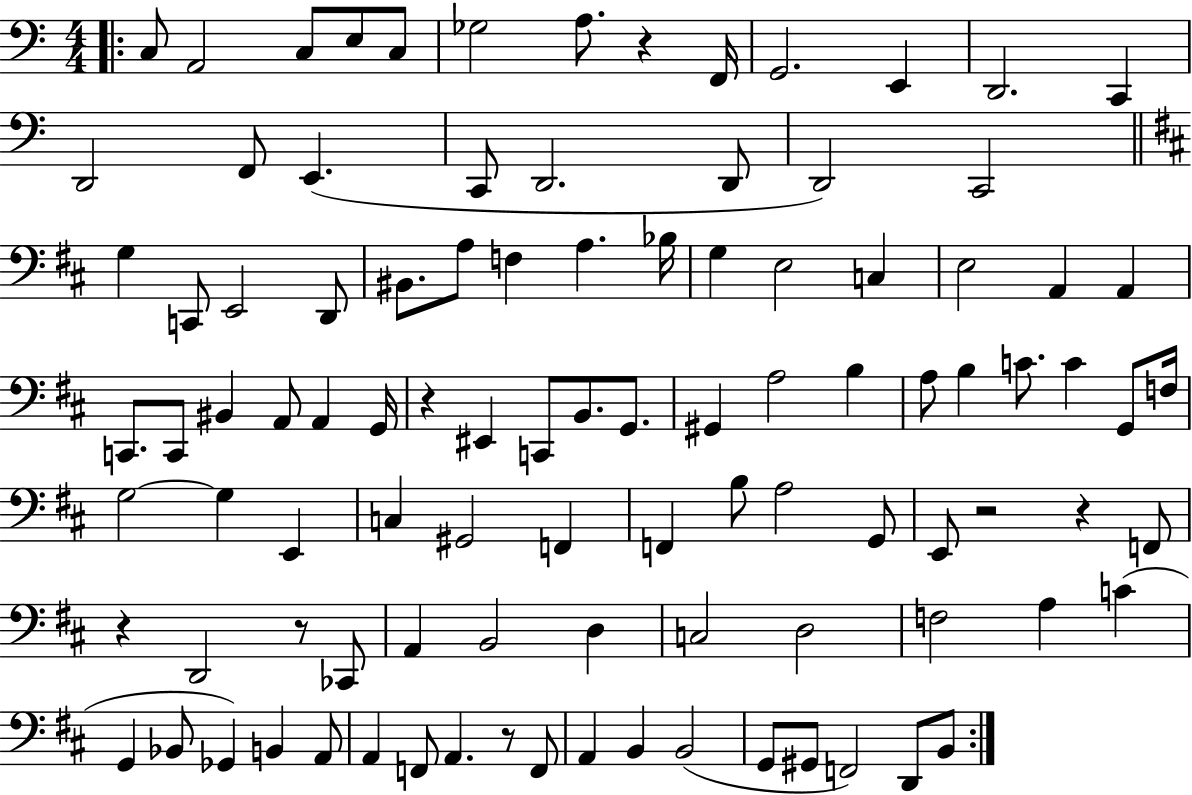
C3/e A2/h C3/e E3/e C3/e Gb3/h A3/e. R/q F2/s G2/h. E2/q D2/h. C2/q D2/h F2/e E2/q. C2/e D2/h. D2/e D2/h C2/h G3/q C2/e E2/h D2/e B#2/e. A3/e F3/q A3/q. Bb3/s G3/q E3/h C3/q E3/h A2/q A2/q C2/e. C2/e B#2/q A2/e A2/q G2/s R/q E#2/q C2/e B2/e. G2/e. G#2/q A3/h B3/q A3/e B3/q C4/e. C4/q G2/e F3/s G3/h G3/q E2/q C3/q G#2/h F2/q F2/q B3/e A3/h G2/e E2/e R/h R/q F2/e R/q D2/h R/e Cb2/e A2/q B2/h D3/q C3/h D3/h F3/h A3/q C4/q G2/q Bb2/e Gb2/q B2/q A2/e A2/q F2/e A2/q. R/e F2/e A2/q B2/q B2/h G2/e G#2/e F2/h D2/e B2/e